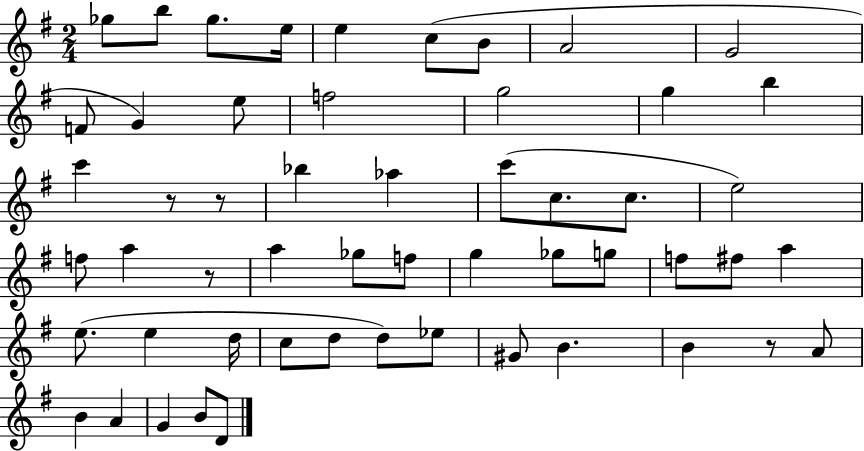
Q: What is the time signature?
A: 2/4